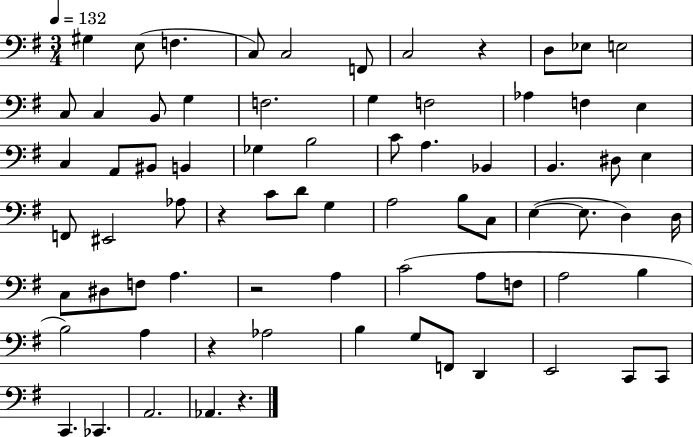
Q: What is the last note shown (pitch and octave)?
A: Ab2